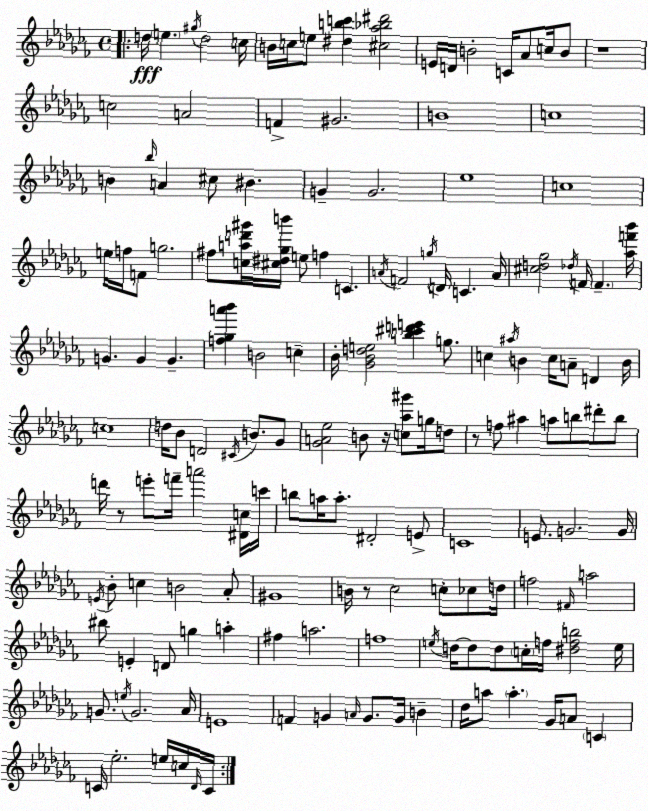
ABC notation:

X:1
T:
M:C
L:1/8
K:Abm
|: !fff!=d/2 =e3 {/^g/2} =d4 =c/2 | =B/2 =c/2 =e [^d=b=c']2 [^ca_b^d']4 | =E/2 =D/2 .=B4 =C/2 A =c/2 =B | z8 |
=c4 =A4 | !accent!=F2 ^G6 | =B8 | =c8 |
=B2 {_b/2} =A2 ^c ^B3 | !tenuto!=G2 =G6 | e8 | =c8 |
=e/2 =f/2 =F =g6 | ^f [=c=a=d'^g']/2 [^c^d_g=b']/2 =e =f2 =C3 | {/=A/2} =F4 {/=g/2} =D/2 =C3 =A/2 | [^c=dg]4 {/_d/2} =F/2 !tenuto!=F3 [a=f'b']/2 |
=G3 =G2 !tenuto!=G3 | [=fg=a'b']2 =B4 !tenuto!=c2 | .B/2 [GB=d=e]4 [=b^c'=d'=e']2 =g3/2 | =c2 {/^a/2} =B2 =c/2 !tenuto!=A =D2 =B/2 |
=c8 | =d/2 B =D4 {/^C/2} =B3/2 G | [G=Ae]4 =B z/2 [=c_a^g'] =g/2 =d | z =f ^a2 =a =b .^d' =b |
=d'/2 z .=e' !tenuto!=f'/2 =a'4 [^D=c]/2 =c'/2 | =b =a/2 .=a3/2 .^D4 !accent!=E | =C8 | =E3/2 =G6 =G/2 |
{/=E/2} .B =c2 =B4 .A | ^G8 | =B/2 z c4 .=c _c =d/2 | =f4 {^F/2} =a4 |
^b .=E2 =D =g2 .=a2 | ^f2 =a6 | =f8 | {/=e/2} =d/2- =d =d .=c/2 =f/2 [^d=f=b]4 =e/2 |
=G3/2 {/=e/2} =G6 A/2 | =E8 | =F2 =G2 {=A/2} =G3/2 =G/2 !tenuto!=B2 | d/2 =a .=a3 G/2 =A =C2 |
=C/2 .e6 =e/2 =c/2 {D/2} =C/2 :|